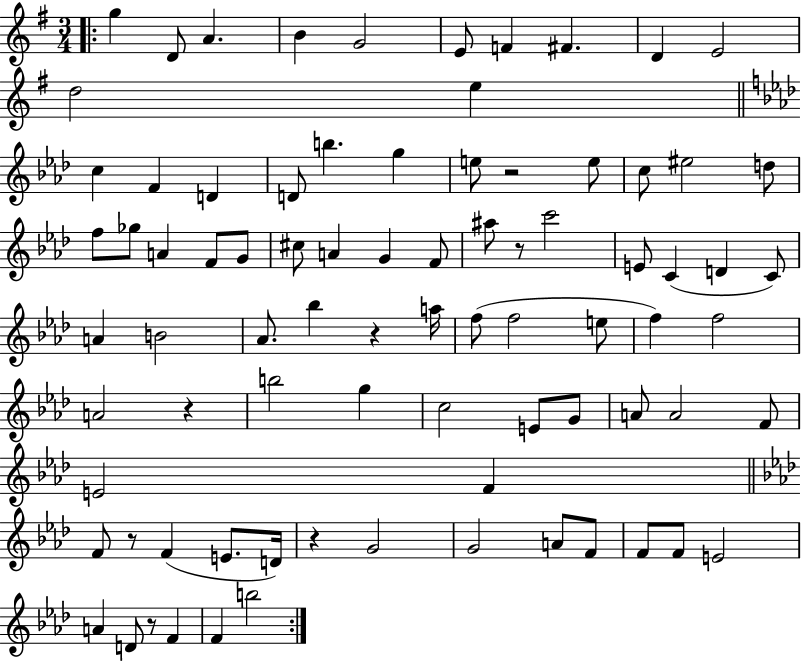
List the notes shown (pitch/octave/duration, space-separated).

G5/q D4/e A4/q. B4/q G4/h E4/e F4/q F#4/q. D4/q E4/h D5/h E5/q C5/q F4/q D4/q D4/e B5/q. G5/q E5/e R/h E5/e C5/e E#5/h D5/e F5/e Gb5/e A4/q F4/e G4/e C#5/e A4/q G4/q F4/e A#5/e R/e C6/h E4/e C4/q D4/q C4/e A4/q B4/h Ab4/e. Bb5/q R/q A5/s F5/e F5/h E5/e F5/q F5/h A4/h R/q B5/h G5/q C5/h E4/e G4/e A4/e A4/h F4/e E4/h F4/q F4/e R/e F4/q E4/e. D4/s R/q G4/h G4/h A4/e F4/e F4/e F4/e E4/h A4/q D4/e R/e F4/q F4/q B5/h